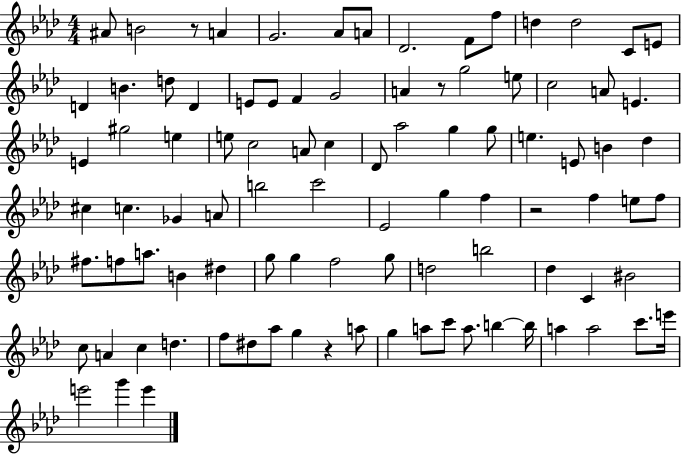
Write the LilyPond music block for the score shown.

{
  \clef treble
  \numericTimeSignature
  \time 4/4
  \key aes \major
  ais'8 b'2 r8 a'4 | g'2. aes'8 a'8 | des'2. f'8 f''8 | d''4 d''2 c'8 e'8 | \break d'4 b'4. d''8 d'4 | e'8 e'8 f'4 g'2 | a'4 r8 g''2 e''8 | c''2 a'8 e'4. | \break e'4 gis''2 e''4 | e''8 c''2 a'8 c''4 | des'8 aes''2 g''4 g''8 | e''4. e'8 b'4 des''4 | \break cis''4 c''4. ges'4 a'8 | b''2 c'''2 | ees'2 g''4 f''4 | r2 f''4 e''8 f''8 | \break fis''8. f''8 a''8. b'4 dis''4 | g''8 g''4 f''2 g''8 | d''2 b''2 | des''4 c'4 bis'2 | \break c''8 a'4 c''4 d''4. | f''8 dis''8 aes''8 g''4 r4 a''8 | g''4 a''8 c'''8 a''8. b''4~ b''16 | a''4 a''2 c'''8. e'''16 | \break e'''2 g'''4 e'''4 | \bar "|."
}